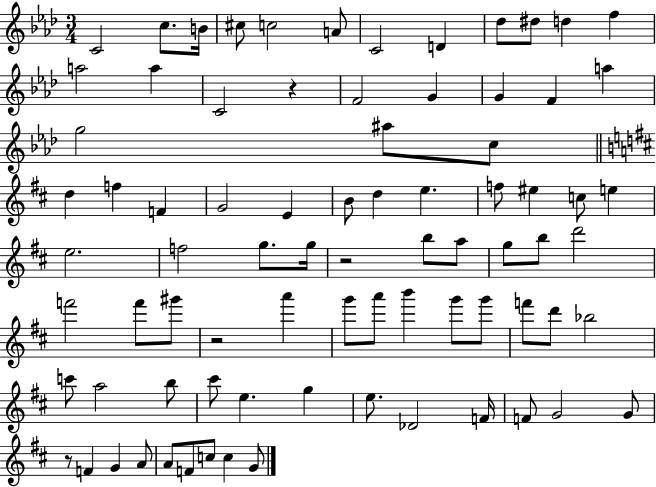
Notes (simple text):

C4/h C5/e. B4/s C#5/e C5/h A4/e C4/h D4/q Db5/e D#5/e D5/q F5/q A5/h A5/q C4/h R/q F4/h G4/q G4/q F4/q A5/q G5/h A#5/e C5/e D5/q F5/q F4/q G4/h E4/q B4/e D5/q E5/q. F5/e E#5/q C5/e E5/q E5/h. F5/h G5/e. G5/s R/h B5/e A5/e G5/e B5/e D6/h F6/h F6/e G#6/e R/h A6/q G6/e A6/e B6/q G6/e G6/e F6/e D6/e Bb5/h C6/e A5/h B5/e C#6/e E5/q. G5/q E5/e. Db4/h F4/s F4/e G4/h G4/e R/e F4/q G4/q A4/e A4/e F4/e C5/e C5/q G4/e